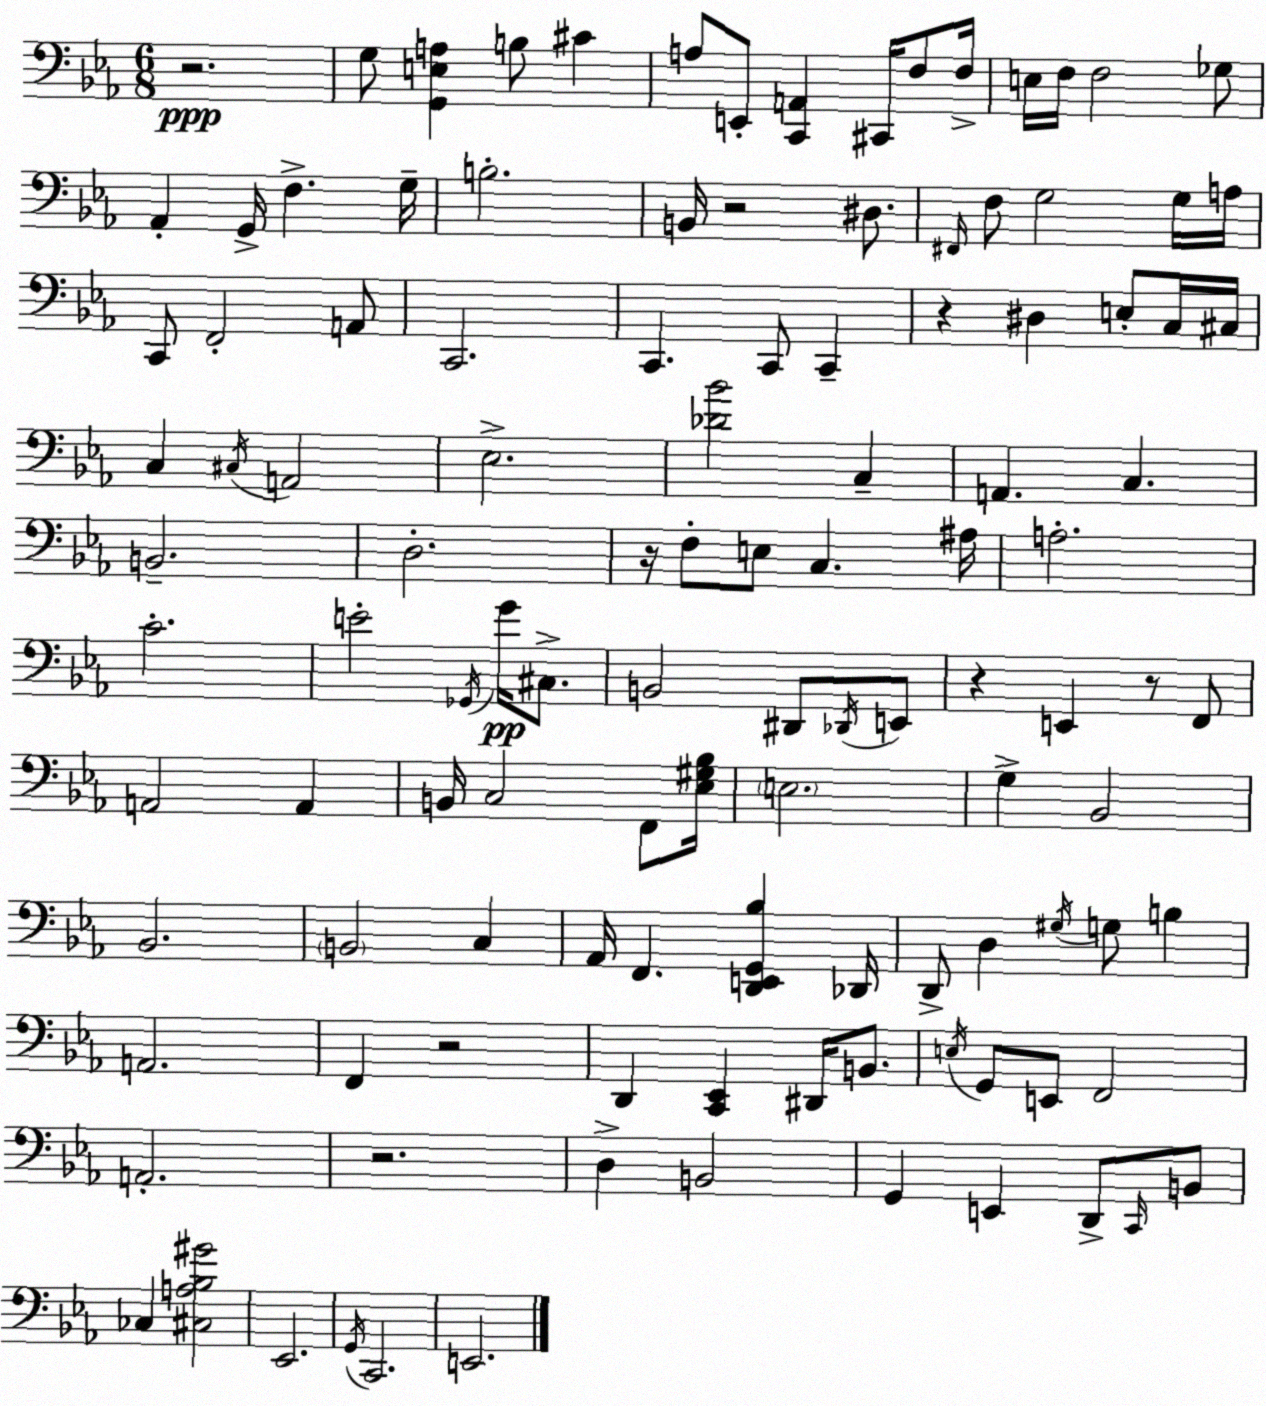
X:1
T:
M:6/8
L:1/8
K:Cm clef=bass
!ppp!z6 | G, [G,,=E,=A,]2 =B, ^C2 | =A, .=E,, [C,,=A,,]2 ^C,,/2 F, !accent!F,/2 | =E,/2 F,/2 F,4 _G, |
.A,,2 !accent!G,,/2 !accent!F,3 !tenuto!G,/2 | .=B,6 | =B,,/2 z4 ^D,3/2 | {^F,,/2} =F, G,4 G,/2 =A,/2 |
C,, .F,,4 =A,, | C,,6 | C,,3 C,, !tenuto!C,,2 | z2 ^D,2 .=E, C,/2 ^C,/2 |
C,2 {/^C,/2} =A,,4 | !accent!E,6 | [_DB]4 !tenuto!C,2 | =A,,3 C,3 |
!tenuto!=B,,6 | .D,6 | z/2 .F, =E, C,3 ^A,/2 | .=A,6 |
.C6 | .=E4 {/_G,,/2} !pp!=G/2 !accent!^C,3/2 | =B,,4 ^D,, {/_D,,/2} =E,, | z2 =E,,2 z F,, |
=A,,4 =A,,2 | =B,,/2 C,4 F,, [E,^G,_B,]/2 | =E,6 | !accent!G,2 B,,4 |
B,,6 | =B,,4 C,2 | A,,/2 F,,3 [D,,=E,,G,,B,]2 _D,,/2 | !accent!D,, D,2 {/^G,/2} =G, =B,2 |
=A,,6 | F,,2 z4 | D,,2 [C,,E,,]2 ^D,,/2 =B,,3/2 | {/=E,/2} G,, =E,, F,,4 |
.=A,,6 | z6 | !accent!D,2 =B,,4 | G,,2 =E,,2 !accent!D,, {C,,/2} =B,, |
_C,2 [^C,=A,B,^G]4 | E,,6 | {/G,,/2} C,,6 | =E,,6 |]